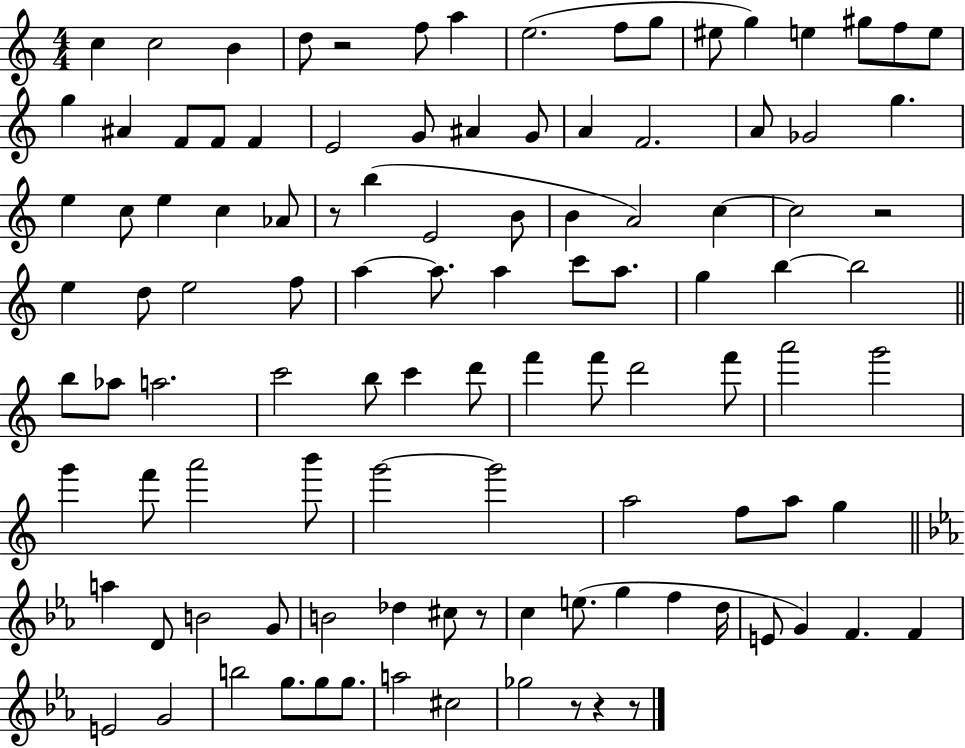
X:1
T:
M:4/4
L:1/8
K:C
c2 c4 B2 | d z4 f a2 | (e6 f g | ^e g2) =e2 ^g f =e |
g2 ^A2 F F F2 | E4 G ^A2 G | A2 F6 | A _G4 =g3 |
e2 c e2 c2 _A | z (b2 E4 B | B2 A4) c2- | c4 z4 |
e2 d e4 f | a2- a3/2 a2 c' a3/2 | g2 b2- b4 ||
K:Am
b _a =a6 | c'4 b c'2 d' | f'2 f' d'4 f' | a'4 g'4 |
g'2 f' a'4 b' | g'4- g'4 | a4 f a g2 ||
K:Eb
=a2 D =B4 G | =B4 _d2 ^c z | c2 (=e3/2 g2 f2 d/2 | =E G2) F3 F2 |
=E4 G4 | =b4 g3/2 g g3/2 | =a4 ^c4 | _g4 z z2 z |]